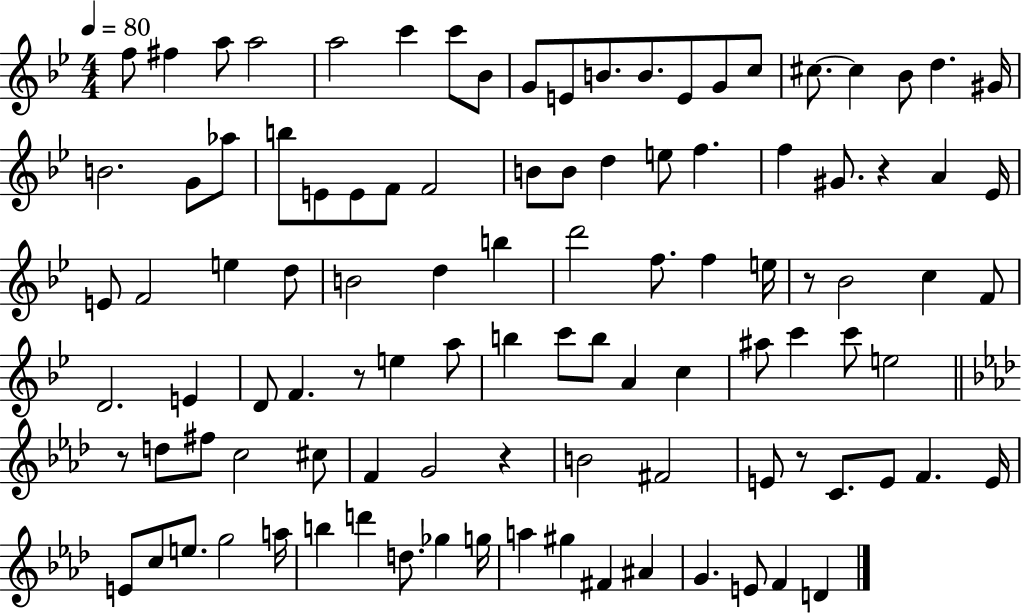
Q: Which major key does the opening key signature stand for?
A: Bb major